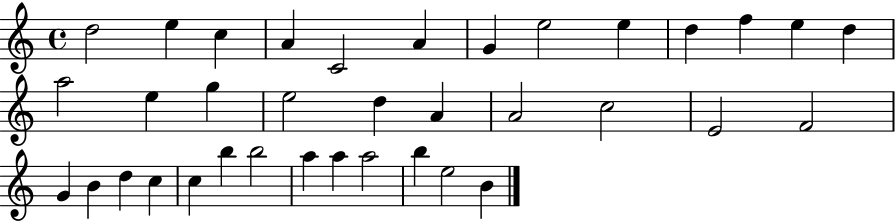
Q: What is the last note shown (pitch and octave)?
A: B4